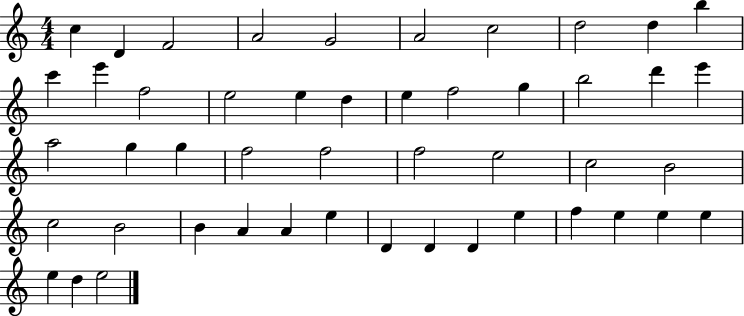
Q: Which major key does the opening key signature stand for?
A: C major